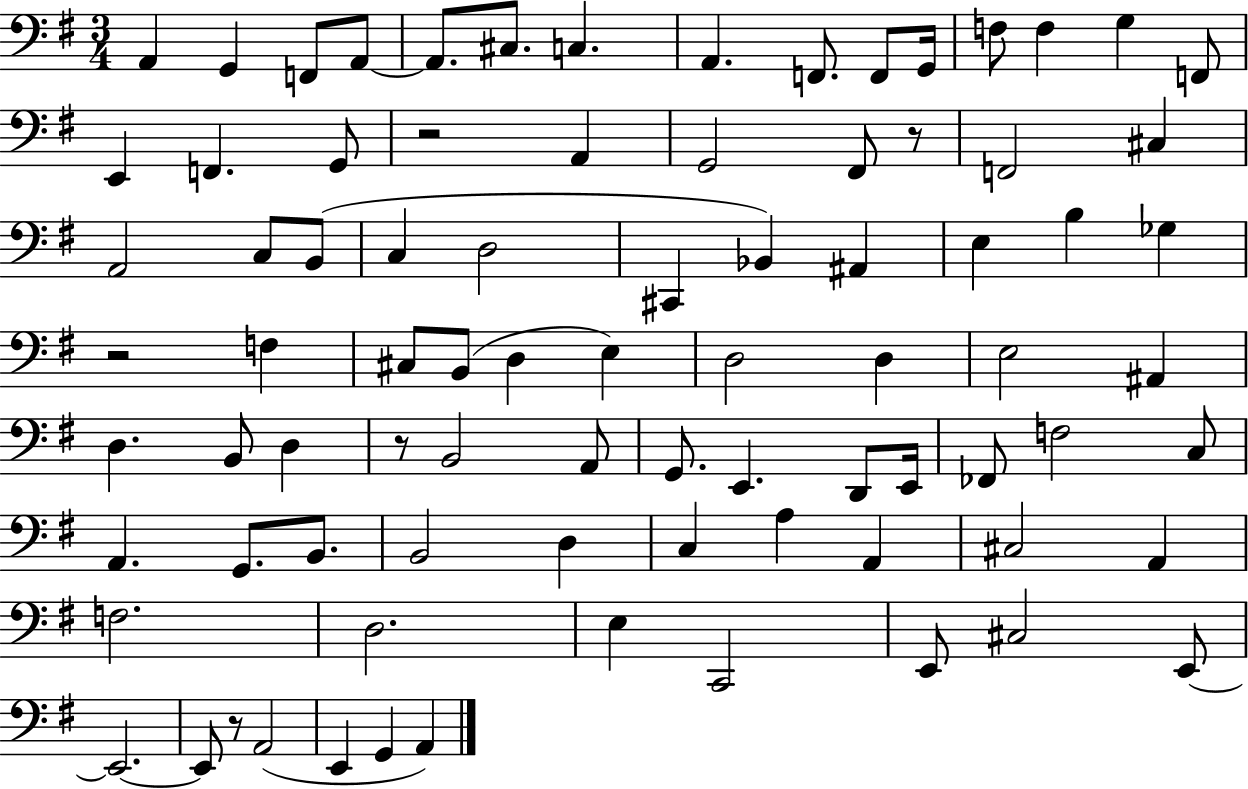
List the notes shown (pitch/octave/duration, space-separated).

A2/q G2/q F2/e A2/e A2/e. C#3/e. C3/q. A2/q. F2/e. F2/e G2/s F3/e F3/q G3/q F2/e E2/q F2/q. G2/e R/h A2/q G2/h F#2/e R/e F2/h C#3/q A2/h C3/e B2/e C3/q D3/h C#2/q Bb2/q A#2/q E3/q B3/q Gb3/q R/h F3/q C#3/e B2/e D3/q E3/q D3/h D3/q E3/h A#2/q D3/q. B2/e D3/q R/e B2/h A2/e G2/e. E2/q. D2/e E2/s Fb2/e F3/h C3/e A2/q. G2/e. B2/e. B2/h D3/q C3/q A3/q A2/q C#3/h A2/q F3/h. D3/h. E3/q C2/h E2/e C#3/h E2/e E2/h. E2/e R/e A2/h E2/q G2/q A2/q